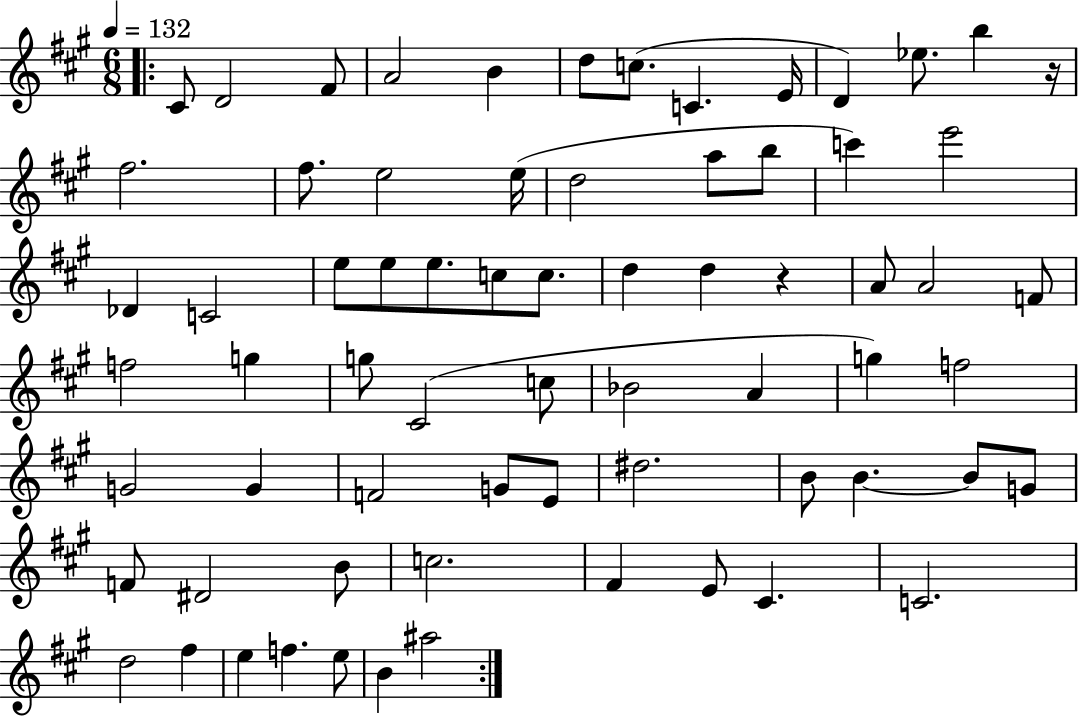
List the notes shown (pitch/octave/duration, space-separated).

C#4/e D4/h F#4/e A4/h B4/q D5/e C5/e. C4/q. E4/s D4/q Eb5/e. B5/q R/s F#5/h. F#5/e. E5/h E5/s D5/h A5/e B5/e C6/q E6/h Db4/q C4/h E5/e E5/e E5/e. C5/e C5/e. D5/q D5/q R/q A4/e A4/h F4/e F5/h G5/q G5/e C#4/h C5/e Bb4/h A4/q G5/q F5/h G4/h G4/q F4/h G4/e E4/e D#5/h. B4/e B4/q. B4/e G4/e F4/e D#4/h B4/e C5/h. F#4/q E4/e C#4/q. C4/h. D5/h F#5/q E5/q F5/q. E5/e B4/q A#5/h